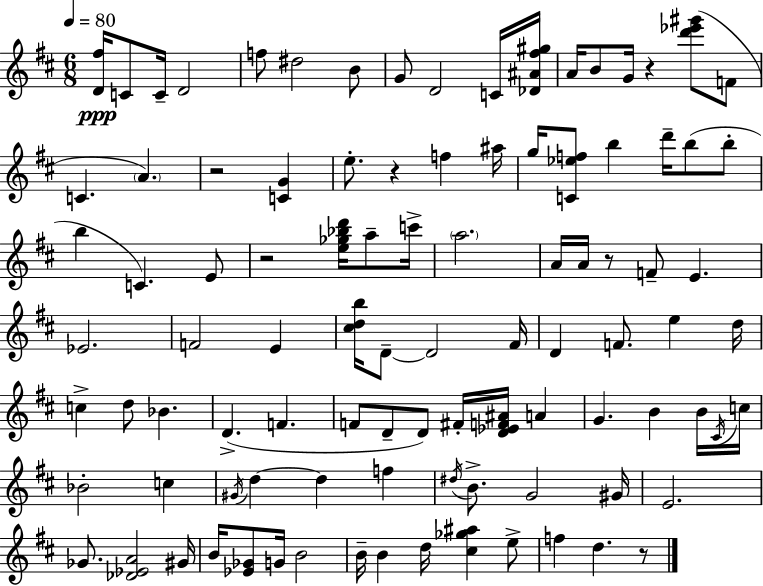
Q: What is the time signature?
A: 6/8